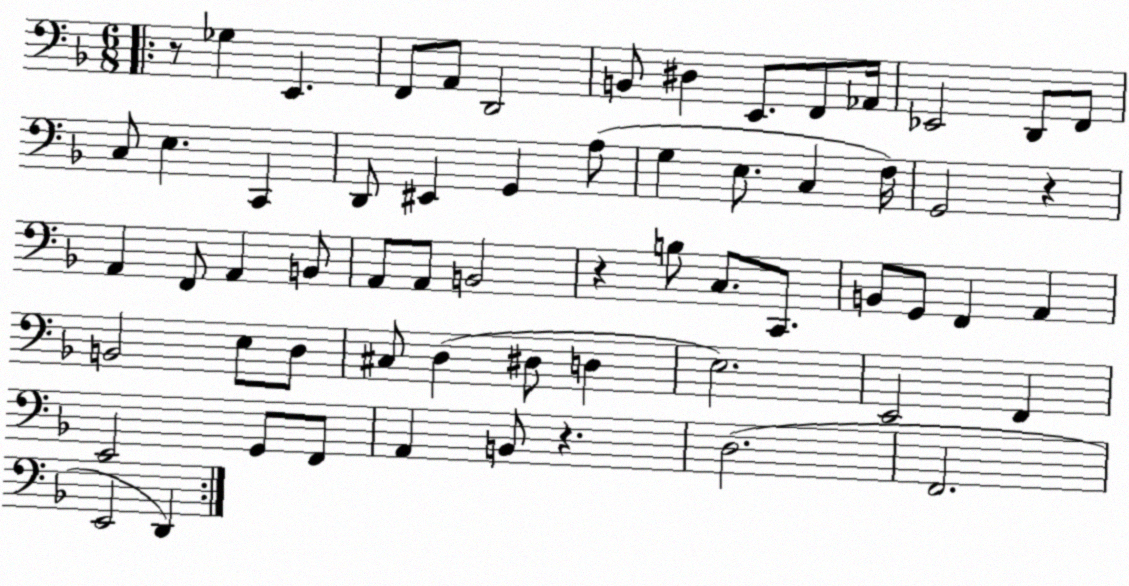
X:1
T:
M:6/8
L:1/8
K:F clef=bass
|: z _G,2 E,,3 | F,, A,, D,,4 | =B,, ^D,2 E,,3/2 F,, _A,,/2 | _E,,4 D,, F,, |
C, E,3 C,,2 | D,, ^E,,2 G,,2 (A, | G,2 E,3/2 C,2 F,/2) | G,,4 z2 |
A,,2 F,, A,,2 =B,, | A,, A,, =B,,4 | z2 =B, C,3/2 C,,3/2 | =B,, G,, F,,2 A,,2 |
=B,,4 E, D, | ^C, (D,2 ^D, =D,2 | E,6) | E,,4 F,,2 |
E,,4 G,, F,, | A,,2 =B,, z3 | (D,6 | F,,6 |
E,,4 D,,2) :|